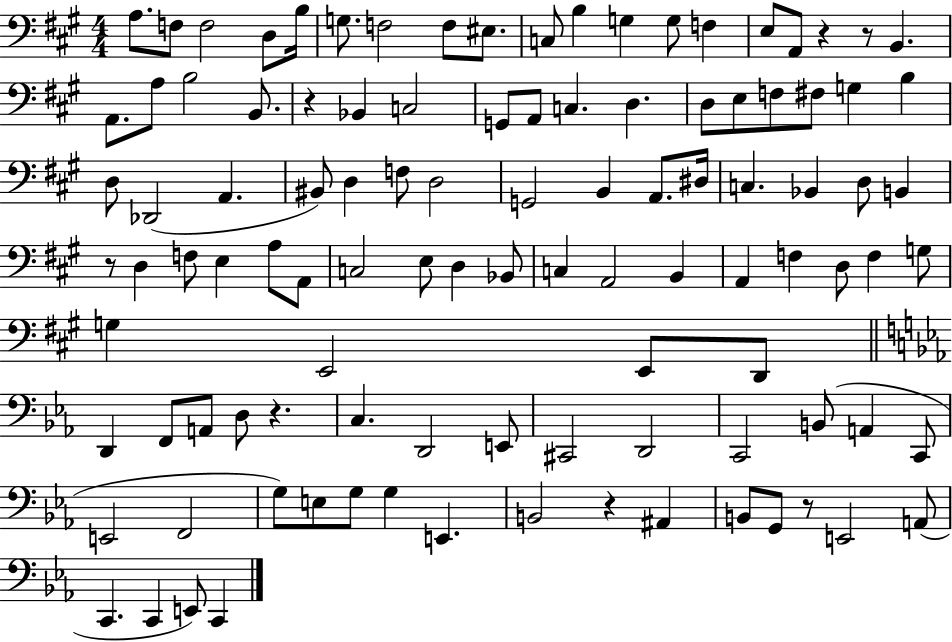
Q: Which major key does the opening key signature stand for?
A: A major